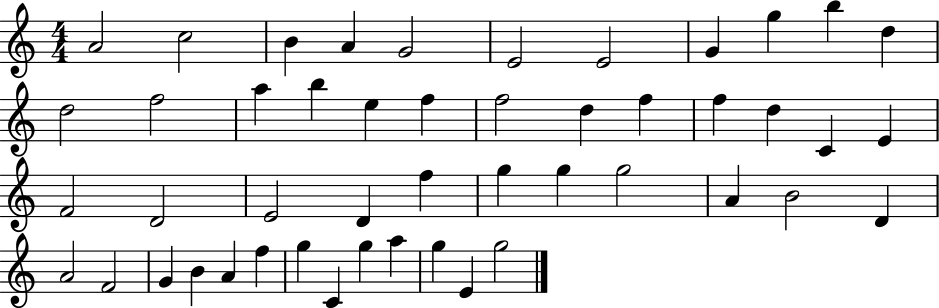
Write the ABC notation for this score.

X:1
T:
M:4/4
L:1/8
K:C
A4 c4 | B2 A2 G4 | E4 E4 | G2 g2 b2 d2 |
d4 f4 | a2 b2 e2 f2 | f4 d2 f2 | f2 d2 C2 E2 |
F4 D4 | E4 D2 f2 | g2 g2 g4 | A2 B4 D2 |
A4 F4 | G2 B2 A2 f2 | g2 C2 g2 a2 | g2 E2 g4 |]